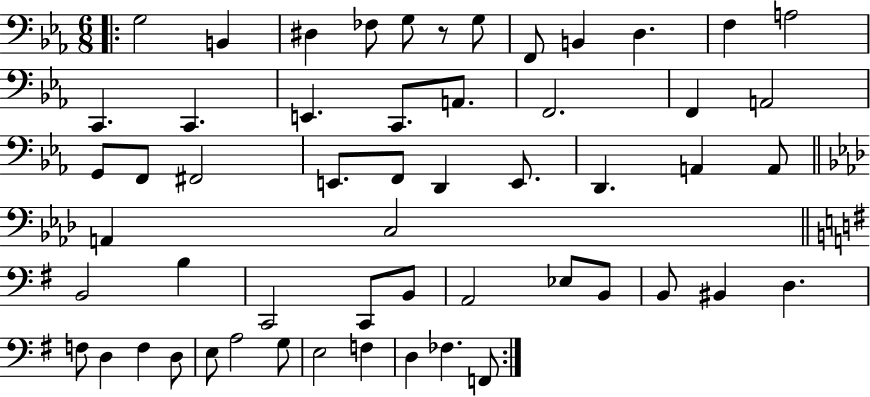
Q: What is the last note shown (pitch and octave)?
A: F2